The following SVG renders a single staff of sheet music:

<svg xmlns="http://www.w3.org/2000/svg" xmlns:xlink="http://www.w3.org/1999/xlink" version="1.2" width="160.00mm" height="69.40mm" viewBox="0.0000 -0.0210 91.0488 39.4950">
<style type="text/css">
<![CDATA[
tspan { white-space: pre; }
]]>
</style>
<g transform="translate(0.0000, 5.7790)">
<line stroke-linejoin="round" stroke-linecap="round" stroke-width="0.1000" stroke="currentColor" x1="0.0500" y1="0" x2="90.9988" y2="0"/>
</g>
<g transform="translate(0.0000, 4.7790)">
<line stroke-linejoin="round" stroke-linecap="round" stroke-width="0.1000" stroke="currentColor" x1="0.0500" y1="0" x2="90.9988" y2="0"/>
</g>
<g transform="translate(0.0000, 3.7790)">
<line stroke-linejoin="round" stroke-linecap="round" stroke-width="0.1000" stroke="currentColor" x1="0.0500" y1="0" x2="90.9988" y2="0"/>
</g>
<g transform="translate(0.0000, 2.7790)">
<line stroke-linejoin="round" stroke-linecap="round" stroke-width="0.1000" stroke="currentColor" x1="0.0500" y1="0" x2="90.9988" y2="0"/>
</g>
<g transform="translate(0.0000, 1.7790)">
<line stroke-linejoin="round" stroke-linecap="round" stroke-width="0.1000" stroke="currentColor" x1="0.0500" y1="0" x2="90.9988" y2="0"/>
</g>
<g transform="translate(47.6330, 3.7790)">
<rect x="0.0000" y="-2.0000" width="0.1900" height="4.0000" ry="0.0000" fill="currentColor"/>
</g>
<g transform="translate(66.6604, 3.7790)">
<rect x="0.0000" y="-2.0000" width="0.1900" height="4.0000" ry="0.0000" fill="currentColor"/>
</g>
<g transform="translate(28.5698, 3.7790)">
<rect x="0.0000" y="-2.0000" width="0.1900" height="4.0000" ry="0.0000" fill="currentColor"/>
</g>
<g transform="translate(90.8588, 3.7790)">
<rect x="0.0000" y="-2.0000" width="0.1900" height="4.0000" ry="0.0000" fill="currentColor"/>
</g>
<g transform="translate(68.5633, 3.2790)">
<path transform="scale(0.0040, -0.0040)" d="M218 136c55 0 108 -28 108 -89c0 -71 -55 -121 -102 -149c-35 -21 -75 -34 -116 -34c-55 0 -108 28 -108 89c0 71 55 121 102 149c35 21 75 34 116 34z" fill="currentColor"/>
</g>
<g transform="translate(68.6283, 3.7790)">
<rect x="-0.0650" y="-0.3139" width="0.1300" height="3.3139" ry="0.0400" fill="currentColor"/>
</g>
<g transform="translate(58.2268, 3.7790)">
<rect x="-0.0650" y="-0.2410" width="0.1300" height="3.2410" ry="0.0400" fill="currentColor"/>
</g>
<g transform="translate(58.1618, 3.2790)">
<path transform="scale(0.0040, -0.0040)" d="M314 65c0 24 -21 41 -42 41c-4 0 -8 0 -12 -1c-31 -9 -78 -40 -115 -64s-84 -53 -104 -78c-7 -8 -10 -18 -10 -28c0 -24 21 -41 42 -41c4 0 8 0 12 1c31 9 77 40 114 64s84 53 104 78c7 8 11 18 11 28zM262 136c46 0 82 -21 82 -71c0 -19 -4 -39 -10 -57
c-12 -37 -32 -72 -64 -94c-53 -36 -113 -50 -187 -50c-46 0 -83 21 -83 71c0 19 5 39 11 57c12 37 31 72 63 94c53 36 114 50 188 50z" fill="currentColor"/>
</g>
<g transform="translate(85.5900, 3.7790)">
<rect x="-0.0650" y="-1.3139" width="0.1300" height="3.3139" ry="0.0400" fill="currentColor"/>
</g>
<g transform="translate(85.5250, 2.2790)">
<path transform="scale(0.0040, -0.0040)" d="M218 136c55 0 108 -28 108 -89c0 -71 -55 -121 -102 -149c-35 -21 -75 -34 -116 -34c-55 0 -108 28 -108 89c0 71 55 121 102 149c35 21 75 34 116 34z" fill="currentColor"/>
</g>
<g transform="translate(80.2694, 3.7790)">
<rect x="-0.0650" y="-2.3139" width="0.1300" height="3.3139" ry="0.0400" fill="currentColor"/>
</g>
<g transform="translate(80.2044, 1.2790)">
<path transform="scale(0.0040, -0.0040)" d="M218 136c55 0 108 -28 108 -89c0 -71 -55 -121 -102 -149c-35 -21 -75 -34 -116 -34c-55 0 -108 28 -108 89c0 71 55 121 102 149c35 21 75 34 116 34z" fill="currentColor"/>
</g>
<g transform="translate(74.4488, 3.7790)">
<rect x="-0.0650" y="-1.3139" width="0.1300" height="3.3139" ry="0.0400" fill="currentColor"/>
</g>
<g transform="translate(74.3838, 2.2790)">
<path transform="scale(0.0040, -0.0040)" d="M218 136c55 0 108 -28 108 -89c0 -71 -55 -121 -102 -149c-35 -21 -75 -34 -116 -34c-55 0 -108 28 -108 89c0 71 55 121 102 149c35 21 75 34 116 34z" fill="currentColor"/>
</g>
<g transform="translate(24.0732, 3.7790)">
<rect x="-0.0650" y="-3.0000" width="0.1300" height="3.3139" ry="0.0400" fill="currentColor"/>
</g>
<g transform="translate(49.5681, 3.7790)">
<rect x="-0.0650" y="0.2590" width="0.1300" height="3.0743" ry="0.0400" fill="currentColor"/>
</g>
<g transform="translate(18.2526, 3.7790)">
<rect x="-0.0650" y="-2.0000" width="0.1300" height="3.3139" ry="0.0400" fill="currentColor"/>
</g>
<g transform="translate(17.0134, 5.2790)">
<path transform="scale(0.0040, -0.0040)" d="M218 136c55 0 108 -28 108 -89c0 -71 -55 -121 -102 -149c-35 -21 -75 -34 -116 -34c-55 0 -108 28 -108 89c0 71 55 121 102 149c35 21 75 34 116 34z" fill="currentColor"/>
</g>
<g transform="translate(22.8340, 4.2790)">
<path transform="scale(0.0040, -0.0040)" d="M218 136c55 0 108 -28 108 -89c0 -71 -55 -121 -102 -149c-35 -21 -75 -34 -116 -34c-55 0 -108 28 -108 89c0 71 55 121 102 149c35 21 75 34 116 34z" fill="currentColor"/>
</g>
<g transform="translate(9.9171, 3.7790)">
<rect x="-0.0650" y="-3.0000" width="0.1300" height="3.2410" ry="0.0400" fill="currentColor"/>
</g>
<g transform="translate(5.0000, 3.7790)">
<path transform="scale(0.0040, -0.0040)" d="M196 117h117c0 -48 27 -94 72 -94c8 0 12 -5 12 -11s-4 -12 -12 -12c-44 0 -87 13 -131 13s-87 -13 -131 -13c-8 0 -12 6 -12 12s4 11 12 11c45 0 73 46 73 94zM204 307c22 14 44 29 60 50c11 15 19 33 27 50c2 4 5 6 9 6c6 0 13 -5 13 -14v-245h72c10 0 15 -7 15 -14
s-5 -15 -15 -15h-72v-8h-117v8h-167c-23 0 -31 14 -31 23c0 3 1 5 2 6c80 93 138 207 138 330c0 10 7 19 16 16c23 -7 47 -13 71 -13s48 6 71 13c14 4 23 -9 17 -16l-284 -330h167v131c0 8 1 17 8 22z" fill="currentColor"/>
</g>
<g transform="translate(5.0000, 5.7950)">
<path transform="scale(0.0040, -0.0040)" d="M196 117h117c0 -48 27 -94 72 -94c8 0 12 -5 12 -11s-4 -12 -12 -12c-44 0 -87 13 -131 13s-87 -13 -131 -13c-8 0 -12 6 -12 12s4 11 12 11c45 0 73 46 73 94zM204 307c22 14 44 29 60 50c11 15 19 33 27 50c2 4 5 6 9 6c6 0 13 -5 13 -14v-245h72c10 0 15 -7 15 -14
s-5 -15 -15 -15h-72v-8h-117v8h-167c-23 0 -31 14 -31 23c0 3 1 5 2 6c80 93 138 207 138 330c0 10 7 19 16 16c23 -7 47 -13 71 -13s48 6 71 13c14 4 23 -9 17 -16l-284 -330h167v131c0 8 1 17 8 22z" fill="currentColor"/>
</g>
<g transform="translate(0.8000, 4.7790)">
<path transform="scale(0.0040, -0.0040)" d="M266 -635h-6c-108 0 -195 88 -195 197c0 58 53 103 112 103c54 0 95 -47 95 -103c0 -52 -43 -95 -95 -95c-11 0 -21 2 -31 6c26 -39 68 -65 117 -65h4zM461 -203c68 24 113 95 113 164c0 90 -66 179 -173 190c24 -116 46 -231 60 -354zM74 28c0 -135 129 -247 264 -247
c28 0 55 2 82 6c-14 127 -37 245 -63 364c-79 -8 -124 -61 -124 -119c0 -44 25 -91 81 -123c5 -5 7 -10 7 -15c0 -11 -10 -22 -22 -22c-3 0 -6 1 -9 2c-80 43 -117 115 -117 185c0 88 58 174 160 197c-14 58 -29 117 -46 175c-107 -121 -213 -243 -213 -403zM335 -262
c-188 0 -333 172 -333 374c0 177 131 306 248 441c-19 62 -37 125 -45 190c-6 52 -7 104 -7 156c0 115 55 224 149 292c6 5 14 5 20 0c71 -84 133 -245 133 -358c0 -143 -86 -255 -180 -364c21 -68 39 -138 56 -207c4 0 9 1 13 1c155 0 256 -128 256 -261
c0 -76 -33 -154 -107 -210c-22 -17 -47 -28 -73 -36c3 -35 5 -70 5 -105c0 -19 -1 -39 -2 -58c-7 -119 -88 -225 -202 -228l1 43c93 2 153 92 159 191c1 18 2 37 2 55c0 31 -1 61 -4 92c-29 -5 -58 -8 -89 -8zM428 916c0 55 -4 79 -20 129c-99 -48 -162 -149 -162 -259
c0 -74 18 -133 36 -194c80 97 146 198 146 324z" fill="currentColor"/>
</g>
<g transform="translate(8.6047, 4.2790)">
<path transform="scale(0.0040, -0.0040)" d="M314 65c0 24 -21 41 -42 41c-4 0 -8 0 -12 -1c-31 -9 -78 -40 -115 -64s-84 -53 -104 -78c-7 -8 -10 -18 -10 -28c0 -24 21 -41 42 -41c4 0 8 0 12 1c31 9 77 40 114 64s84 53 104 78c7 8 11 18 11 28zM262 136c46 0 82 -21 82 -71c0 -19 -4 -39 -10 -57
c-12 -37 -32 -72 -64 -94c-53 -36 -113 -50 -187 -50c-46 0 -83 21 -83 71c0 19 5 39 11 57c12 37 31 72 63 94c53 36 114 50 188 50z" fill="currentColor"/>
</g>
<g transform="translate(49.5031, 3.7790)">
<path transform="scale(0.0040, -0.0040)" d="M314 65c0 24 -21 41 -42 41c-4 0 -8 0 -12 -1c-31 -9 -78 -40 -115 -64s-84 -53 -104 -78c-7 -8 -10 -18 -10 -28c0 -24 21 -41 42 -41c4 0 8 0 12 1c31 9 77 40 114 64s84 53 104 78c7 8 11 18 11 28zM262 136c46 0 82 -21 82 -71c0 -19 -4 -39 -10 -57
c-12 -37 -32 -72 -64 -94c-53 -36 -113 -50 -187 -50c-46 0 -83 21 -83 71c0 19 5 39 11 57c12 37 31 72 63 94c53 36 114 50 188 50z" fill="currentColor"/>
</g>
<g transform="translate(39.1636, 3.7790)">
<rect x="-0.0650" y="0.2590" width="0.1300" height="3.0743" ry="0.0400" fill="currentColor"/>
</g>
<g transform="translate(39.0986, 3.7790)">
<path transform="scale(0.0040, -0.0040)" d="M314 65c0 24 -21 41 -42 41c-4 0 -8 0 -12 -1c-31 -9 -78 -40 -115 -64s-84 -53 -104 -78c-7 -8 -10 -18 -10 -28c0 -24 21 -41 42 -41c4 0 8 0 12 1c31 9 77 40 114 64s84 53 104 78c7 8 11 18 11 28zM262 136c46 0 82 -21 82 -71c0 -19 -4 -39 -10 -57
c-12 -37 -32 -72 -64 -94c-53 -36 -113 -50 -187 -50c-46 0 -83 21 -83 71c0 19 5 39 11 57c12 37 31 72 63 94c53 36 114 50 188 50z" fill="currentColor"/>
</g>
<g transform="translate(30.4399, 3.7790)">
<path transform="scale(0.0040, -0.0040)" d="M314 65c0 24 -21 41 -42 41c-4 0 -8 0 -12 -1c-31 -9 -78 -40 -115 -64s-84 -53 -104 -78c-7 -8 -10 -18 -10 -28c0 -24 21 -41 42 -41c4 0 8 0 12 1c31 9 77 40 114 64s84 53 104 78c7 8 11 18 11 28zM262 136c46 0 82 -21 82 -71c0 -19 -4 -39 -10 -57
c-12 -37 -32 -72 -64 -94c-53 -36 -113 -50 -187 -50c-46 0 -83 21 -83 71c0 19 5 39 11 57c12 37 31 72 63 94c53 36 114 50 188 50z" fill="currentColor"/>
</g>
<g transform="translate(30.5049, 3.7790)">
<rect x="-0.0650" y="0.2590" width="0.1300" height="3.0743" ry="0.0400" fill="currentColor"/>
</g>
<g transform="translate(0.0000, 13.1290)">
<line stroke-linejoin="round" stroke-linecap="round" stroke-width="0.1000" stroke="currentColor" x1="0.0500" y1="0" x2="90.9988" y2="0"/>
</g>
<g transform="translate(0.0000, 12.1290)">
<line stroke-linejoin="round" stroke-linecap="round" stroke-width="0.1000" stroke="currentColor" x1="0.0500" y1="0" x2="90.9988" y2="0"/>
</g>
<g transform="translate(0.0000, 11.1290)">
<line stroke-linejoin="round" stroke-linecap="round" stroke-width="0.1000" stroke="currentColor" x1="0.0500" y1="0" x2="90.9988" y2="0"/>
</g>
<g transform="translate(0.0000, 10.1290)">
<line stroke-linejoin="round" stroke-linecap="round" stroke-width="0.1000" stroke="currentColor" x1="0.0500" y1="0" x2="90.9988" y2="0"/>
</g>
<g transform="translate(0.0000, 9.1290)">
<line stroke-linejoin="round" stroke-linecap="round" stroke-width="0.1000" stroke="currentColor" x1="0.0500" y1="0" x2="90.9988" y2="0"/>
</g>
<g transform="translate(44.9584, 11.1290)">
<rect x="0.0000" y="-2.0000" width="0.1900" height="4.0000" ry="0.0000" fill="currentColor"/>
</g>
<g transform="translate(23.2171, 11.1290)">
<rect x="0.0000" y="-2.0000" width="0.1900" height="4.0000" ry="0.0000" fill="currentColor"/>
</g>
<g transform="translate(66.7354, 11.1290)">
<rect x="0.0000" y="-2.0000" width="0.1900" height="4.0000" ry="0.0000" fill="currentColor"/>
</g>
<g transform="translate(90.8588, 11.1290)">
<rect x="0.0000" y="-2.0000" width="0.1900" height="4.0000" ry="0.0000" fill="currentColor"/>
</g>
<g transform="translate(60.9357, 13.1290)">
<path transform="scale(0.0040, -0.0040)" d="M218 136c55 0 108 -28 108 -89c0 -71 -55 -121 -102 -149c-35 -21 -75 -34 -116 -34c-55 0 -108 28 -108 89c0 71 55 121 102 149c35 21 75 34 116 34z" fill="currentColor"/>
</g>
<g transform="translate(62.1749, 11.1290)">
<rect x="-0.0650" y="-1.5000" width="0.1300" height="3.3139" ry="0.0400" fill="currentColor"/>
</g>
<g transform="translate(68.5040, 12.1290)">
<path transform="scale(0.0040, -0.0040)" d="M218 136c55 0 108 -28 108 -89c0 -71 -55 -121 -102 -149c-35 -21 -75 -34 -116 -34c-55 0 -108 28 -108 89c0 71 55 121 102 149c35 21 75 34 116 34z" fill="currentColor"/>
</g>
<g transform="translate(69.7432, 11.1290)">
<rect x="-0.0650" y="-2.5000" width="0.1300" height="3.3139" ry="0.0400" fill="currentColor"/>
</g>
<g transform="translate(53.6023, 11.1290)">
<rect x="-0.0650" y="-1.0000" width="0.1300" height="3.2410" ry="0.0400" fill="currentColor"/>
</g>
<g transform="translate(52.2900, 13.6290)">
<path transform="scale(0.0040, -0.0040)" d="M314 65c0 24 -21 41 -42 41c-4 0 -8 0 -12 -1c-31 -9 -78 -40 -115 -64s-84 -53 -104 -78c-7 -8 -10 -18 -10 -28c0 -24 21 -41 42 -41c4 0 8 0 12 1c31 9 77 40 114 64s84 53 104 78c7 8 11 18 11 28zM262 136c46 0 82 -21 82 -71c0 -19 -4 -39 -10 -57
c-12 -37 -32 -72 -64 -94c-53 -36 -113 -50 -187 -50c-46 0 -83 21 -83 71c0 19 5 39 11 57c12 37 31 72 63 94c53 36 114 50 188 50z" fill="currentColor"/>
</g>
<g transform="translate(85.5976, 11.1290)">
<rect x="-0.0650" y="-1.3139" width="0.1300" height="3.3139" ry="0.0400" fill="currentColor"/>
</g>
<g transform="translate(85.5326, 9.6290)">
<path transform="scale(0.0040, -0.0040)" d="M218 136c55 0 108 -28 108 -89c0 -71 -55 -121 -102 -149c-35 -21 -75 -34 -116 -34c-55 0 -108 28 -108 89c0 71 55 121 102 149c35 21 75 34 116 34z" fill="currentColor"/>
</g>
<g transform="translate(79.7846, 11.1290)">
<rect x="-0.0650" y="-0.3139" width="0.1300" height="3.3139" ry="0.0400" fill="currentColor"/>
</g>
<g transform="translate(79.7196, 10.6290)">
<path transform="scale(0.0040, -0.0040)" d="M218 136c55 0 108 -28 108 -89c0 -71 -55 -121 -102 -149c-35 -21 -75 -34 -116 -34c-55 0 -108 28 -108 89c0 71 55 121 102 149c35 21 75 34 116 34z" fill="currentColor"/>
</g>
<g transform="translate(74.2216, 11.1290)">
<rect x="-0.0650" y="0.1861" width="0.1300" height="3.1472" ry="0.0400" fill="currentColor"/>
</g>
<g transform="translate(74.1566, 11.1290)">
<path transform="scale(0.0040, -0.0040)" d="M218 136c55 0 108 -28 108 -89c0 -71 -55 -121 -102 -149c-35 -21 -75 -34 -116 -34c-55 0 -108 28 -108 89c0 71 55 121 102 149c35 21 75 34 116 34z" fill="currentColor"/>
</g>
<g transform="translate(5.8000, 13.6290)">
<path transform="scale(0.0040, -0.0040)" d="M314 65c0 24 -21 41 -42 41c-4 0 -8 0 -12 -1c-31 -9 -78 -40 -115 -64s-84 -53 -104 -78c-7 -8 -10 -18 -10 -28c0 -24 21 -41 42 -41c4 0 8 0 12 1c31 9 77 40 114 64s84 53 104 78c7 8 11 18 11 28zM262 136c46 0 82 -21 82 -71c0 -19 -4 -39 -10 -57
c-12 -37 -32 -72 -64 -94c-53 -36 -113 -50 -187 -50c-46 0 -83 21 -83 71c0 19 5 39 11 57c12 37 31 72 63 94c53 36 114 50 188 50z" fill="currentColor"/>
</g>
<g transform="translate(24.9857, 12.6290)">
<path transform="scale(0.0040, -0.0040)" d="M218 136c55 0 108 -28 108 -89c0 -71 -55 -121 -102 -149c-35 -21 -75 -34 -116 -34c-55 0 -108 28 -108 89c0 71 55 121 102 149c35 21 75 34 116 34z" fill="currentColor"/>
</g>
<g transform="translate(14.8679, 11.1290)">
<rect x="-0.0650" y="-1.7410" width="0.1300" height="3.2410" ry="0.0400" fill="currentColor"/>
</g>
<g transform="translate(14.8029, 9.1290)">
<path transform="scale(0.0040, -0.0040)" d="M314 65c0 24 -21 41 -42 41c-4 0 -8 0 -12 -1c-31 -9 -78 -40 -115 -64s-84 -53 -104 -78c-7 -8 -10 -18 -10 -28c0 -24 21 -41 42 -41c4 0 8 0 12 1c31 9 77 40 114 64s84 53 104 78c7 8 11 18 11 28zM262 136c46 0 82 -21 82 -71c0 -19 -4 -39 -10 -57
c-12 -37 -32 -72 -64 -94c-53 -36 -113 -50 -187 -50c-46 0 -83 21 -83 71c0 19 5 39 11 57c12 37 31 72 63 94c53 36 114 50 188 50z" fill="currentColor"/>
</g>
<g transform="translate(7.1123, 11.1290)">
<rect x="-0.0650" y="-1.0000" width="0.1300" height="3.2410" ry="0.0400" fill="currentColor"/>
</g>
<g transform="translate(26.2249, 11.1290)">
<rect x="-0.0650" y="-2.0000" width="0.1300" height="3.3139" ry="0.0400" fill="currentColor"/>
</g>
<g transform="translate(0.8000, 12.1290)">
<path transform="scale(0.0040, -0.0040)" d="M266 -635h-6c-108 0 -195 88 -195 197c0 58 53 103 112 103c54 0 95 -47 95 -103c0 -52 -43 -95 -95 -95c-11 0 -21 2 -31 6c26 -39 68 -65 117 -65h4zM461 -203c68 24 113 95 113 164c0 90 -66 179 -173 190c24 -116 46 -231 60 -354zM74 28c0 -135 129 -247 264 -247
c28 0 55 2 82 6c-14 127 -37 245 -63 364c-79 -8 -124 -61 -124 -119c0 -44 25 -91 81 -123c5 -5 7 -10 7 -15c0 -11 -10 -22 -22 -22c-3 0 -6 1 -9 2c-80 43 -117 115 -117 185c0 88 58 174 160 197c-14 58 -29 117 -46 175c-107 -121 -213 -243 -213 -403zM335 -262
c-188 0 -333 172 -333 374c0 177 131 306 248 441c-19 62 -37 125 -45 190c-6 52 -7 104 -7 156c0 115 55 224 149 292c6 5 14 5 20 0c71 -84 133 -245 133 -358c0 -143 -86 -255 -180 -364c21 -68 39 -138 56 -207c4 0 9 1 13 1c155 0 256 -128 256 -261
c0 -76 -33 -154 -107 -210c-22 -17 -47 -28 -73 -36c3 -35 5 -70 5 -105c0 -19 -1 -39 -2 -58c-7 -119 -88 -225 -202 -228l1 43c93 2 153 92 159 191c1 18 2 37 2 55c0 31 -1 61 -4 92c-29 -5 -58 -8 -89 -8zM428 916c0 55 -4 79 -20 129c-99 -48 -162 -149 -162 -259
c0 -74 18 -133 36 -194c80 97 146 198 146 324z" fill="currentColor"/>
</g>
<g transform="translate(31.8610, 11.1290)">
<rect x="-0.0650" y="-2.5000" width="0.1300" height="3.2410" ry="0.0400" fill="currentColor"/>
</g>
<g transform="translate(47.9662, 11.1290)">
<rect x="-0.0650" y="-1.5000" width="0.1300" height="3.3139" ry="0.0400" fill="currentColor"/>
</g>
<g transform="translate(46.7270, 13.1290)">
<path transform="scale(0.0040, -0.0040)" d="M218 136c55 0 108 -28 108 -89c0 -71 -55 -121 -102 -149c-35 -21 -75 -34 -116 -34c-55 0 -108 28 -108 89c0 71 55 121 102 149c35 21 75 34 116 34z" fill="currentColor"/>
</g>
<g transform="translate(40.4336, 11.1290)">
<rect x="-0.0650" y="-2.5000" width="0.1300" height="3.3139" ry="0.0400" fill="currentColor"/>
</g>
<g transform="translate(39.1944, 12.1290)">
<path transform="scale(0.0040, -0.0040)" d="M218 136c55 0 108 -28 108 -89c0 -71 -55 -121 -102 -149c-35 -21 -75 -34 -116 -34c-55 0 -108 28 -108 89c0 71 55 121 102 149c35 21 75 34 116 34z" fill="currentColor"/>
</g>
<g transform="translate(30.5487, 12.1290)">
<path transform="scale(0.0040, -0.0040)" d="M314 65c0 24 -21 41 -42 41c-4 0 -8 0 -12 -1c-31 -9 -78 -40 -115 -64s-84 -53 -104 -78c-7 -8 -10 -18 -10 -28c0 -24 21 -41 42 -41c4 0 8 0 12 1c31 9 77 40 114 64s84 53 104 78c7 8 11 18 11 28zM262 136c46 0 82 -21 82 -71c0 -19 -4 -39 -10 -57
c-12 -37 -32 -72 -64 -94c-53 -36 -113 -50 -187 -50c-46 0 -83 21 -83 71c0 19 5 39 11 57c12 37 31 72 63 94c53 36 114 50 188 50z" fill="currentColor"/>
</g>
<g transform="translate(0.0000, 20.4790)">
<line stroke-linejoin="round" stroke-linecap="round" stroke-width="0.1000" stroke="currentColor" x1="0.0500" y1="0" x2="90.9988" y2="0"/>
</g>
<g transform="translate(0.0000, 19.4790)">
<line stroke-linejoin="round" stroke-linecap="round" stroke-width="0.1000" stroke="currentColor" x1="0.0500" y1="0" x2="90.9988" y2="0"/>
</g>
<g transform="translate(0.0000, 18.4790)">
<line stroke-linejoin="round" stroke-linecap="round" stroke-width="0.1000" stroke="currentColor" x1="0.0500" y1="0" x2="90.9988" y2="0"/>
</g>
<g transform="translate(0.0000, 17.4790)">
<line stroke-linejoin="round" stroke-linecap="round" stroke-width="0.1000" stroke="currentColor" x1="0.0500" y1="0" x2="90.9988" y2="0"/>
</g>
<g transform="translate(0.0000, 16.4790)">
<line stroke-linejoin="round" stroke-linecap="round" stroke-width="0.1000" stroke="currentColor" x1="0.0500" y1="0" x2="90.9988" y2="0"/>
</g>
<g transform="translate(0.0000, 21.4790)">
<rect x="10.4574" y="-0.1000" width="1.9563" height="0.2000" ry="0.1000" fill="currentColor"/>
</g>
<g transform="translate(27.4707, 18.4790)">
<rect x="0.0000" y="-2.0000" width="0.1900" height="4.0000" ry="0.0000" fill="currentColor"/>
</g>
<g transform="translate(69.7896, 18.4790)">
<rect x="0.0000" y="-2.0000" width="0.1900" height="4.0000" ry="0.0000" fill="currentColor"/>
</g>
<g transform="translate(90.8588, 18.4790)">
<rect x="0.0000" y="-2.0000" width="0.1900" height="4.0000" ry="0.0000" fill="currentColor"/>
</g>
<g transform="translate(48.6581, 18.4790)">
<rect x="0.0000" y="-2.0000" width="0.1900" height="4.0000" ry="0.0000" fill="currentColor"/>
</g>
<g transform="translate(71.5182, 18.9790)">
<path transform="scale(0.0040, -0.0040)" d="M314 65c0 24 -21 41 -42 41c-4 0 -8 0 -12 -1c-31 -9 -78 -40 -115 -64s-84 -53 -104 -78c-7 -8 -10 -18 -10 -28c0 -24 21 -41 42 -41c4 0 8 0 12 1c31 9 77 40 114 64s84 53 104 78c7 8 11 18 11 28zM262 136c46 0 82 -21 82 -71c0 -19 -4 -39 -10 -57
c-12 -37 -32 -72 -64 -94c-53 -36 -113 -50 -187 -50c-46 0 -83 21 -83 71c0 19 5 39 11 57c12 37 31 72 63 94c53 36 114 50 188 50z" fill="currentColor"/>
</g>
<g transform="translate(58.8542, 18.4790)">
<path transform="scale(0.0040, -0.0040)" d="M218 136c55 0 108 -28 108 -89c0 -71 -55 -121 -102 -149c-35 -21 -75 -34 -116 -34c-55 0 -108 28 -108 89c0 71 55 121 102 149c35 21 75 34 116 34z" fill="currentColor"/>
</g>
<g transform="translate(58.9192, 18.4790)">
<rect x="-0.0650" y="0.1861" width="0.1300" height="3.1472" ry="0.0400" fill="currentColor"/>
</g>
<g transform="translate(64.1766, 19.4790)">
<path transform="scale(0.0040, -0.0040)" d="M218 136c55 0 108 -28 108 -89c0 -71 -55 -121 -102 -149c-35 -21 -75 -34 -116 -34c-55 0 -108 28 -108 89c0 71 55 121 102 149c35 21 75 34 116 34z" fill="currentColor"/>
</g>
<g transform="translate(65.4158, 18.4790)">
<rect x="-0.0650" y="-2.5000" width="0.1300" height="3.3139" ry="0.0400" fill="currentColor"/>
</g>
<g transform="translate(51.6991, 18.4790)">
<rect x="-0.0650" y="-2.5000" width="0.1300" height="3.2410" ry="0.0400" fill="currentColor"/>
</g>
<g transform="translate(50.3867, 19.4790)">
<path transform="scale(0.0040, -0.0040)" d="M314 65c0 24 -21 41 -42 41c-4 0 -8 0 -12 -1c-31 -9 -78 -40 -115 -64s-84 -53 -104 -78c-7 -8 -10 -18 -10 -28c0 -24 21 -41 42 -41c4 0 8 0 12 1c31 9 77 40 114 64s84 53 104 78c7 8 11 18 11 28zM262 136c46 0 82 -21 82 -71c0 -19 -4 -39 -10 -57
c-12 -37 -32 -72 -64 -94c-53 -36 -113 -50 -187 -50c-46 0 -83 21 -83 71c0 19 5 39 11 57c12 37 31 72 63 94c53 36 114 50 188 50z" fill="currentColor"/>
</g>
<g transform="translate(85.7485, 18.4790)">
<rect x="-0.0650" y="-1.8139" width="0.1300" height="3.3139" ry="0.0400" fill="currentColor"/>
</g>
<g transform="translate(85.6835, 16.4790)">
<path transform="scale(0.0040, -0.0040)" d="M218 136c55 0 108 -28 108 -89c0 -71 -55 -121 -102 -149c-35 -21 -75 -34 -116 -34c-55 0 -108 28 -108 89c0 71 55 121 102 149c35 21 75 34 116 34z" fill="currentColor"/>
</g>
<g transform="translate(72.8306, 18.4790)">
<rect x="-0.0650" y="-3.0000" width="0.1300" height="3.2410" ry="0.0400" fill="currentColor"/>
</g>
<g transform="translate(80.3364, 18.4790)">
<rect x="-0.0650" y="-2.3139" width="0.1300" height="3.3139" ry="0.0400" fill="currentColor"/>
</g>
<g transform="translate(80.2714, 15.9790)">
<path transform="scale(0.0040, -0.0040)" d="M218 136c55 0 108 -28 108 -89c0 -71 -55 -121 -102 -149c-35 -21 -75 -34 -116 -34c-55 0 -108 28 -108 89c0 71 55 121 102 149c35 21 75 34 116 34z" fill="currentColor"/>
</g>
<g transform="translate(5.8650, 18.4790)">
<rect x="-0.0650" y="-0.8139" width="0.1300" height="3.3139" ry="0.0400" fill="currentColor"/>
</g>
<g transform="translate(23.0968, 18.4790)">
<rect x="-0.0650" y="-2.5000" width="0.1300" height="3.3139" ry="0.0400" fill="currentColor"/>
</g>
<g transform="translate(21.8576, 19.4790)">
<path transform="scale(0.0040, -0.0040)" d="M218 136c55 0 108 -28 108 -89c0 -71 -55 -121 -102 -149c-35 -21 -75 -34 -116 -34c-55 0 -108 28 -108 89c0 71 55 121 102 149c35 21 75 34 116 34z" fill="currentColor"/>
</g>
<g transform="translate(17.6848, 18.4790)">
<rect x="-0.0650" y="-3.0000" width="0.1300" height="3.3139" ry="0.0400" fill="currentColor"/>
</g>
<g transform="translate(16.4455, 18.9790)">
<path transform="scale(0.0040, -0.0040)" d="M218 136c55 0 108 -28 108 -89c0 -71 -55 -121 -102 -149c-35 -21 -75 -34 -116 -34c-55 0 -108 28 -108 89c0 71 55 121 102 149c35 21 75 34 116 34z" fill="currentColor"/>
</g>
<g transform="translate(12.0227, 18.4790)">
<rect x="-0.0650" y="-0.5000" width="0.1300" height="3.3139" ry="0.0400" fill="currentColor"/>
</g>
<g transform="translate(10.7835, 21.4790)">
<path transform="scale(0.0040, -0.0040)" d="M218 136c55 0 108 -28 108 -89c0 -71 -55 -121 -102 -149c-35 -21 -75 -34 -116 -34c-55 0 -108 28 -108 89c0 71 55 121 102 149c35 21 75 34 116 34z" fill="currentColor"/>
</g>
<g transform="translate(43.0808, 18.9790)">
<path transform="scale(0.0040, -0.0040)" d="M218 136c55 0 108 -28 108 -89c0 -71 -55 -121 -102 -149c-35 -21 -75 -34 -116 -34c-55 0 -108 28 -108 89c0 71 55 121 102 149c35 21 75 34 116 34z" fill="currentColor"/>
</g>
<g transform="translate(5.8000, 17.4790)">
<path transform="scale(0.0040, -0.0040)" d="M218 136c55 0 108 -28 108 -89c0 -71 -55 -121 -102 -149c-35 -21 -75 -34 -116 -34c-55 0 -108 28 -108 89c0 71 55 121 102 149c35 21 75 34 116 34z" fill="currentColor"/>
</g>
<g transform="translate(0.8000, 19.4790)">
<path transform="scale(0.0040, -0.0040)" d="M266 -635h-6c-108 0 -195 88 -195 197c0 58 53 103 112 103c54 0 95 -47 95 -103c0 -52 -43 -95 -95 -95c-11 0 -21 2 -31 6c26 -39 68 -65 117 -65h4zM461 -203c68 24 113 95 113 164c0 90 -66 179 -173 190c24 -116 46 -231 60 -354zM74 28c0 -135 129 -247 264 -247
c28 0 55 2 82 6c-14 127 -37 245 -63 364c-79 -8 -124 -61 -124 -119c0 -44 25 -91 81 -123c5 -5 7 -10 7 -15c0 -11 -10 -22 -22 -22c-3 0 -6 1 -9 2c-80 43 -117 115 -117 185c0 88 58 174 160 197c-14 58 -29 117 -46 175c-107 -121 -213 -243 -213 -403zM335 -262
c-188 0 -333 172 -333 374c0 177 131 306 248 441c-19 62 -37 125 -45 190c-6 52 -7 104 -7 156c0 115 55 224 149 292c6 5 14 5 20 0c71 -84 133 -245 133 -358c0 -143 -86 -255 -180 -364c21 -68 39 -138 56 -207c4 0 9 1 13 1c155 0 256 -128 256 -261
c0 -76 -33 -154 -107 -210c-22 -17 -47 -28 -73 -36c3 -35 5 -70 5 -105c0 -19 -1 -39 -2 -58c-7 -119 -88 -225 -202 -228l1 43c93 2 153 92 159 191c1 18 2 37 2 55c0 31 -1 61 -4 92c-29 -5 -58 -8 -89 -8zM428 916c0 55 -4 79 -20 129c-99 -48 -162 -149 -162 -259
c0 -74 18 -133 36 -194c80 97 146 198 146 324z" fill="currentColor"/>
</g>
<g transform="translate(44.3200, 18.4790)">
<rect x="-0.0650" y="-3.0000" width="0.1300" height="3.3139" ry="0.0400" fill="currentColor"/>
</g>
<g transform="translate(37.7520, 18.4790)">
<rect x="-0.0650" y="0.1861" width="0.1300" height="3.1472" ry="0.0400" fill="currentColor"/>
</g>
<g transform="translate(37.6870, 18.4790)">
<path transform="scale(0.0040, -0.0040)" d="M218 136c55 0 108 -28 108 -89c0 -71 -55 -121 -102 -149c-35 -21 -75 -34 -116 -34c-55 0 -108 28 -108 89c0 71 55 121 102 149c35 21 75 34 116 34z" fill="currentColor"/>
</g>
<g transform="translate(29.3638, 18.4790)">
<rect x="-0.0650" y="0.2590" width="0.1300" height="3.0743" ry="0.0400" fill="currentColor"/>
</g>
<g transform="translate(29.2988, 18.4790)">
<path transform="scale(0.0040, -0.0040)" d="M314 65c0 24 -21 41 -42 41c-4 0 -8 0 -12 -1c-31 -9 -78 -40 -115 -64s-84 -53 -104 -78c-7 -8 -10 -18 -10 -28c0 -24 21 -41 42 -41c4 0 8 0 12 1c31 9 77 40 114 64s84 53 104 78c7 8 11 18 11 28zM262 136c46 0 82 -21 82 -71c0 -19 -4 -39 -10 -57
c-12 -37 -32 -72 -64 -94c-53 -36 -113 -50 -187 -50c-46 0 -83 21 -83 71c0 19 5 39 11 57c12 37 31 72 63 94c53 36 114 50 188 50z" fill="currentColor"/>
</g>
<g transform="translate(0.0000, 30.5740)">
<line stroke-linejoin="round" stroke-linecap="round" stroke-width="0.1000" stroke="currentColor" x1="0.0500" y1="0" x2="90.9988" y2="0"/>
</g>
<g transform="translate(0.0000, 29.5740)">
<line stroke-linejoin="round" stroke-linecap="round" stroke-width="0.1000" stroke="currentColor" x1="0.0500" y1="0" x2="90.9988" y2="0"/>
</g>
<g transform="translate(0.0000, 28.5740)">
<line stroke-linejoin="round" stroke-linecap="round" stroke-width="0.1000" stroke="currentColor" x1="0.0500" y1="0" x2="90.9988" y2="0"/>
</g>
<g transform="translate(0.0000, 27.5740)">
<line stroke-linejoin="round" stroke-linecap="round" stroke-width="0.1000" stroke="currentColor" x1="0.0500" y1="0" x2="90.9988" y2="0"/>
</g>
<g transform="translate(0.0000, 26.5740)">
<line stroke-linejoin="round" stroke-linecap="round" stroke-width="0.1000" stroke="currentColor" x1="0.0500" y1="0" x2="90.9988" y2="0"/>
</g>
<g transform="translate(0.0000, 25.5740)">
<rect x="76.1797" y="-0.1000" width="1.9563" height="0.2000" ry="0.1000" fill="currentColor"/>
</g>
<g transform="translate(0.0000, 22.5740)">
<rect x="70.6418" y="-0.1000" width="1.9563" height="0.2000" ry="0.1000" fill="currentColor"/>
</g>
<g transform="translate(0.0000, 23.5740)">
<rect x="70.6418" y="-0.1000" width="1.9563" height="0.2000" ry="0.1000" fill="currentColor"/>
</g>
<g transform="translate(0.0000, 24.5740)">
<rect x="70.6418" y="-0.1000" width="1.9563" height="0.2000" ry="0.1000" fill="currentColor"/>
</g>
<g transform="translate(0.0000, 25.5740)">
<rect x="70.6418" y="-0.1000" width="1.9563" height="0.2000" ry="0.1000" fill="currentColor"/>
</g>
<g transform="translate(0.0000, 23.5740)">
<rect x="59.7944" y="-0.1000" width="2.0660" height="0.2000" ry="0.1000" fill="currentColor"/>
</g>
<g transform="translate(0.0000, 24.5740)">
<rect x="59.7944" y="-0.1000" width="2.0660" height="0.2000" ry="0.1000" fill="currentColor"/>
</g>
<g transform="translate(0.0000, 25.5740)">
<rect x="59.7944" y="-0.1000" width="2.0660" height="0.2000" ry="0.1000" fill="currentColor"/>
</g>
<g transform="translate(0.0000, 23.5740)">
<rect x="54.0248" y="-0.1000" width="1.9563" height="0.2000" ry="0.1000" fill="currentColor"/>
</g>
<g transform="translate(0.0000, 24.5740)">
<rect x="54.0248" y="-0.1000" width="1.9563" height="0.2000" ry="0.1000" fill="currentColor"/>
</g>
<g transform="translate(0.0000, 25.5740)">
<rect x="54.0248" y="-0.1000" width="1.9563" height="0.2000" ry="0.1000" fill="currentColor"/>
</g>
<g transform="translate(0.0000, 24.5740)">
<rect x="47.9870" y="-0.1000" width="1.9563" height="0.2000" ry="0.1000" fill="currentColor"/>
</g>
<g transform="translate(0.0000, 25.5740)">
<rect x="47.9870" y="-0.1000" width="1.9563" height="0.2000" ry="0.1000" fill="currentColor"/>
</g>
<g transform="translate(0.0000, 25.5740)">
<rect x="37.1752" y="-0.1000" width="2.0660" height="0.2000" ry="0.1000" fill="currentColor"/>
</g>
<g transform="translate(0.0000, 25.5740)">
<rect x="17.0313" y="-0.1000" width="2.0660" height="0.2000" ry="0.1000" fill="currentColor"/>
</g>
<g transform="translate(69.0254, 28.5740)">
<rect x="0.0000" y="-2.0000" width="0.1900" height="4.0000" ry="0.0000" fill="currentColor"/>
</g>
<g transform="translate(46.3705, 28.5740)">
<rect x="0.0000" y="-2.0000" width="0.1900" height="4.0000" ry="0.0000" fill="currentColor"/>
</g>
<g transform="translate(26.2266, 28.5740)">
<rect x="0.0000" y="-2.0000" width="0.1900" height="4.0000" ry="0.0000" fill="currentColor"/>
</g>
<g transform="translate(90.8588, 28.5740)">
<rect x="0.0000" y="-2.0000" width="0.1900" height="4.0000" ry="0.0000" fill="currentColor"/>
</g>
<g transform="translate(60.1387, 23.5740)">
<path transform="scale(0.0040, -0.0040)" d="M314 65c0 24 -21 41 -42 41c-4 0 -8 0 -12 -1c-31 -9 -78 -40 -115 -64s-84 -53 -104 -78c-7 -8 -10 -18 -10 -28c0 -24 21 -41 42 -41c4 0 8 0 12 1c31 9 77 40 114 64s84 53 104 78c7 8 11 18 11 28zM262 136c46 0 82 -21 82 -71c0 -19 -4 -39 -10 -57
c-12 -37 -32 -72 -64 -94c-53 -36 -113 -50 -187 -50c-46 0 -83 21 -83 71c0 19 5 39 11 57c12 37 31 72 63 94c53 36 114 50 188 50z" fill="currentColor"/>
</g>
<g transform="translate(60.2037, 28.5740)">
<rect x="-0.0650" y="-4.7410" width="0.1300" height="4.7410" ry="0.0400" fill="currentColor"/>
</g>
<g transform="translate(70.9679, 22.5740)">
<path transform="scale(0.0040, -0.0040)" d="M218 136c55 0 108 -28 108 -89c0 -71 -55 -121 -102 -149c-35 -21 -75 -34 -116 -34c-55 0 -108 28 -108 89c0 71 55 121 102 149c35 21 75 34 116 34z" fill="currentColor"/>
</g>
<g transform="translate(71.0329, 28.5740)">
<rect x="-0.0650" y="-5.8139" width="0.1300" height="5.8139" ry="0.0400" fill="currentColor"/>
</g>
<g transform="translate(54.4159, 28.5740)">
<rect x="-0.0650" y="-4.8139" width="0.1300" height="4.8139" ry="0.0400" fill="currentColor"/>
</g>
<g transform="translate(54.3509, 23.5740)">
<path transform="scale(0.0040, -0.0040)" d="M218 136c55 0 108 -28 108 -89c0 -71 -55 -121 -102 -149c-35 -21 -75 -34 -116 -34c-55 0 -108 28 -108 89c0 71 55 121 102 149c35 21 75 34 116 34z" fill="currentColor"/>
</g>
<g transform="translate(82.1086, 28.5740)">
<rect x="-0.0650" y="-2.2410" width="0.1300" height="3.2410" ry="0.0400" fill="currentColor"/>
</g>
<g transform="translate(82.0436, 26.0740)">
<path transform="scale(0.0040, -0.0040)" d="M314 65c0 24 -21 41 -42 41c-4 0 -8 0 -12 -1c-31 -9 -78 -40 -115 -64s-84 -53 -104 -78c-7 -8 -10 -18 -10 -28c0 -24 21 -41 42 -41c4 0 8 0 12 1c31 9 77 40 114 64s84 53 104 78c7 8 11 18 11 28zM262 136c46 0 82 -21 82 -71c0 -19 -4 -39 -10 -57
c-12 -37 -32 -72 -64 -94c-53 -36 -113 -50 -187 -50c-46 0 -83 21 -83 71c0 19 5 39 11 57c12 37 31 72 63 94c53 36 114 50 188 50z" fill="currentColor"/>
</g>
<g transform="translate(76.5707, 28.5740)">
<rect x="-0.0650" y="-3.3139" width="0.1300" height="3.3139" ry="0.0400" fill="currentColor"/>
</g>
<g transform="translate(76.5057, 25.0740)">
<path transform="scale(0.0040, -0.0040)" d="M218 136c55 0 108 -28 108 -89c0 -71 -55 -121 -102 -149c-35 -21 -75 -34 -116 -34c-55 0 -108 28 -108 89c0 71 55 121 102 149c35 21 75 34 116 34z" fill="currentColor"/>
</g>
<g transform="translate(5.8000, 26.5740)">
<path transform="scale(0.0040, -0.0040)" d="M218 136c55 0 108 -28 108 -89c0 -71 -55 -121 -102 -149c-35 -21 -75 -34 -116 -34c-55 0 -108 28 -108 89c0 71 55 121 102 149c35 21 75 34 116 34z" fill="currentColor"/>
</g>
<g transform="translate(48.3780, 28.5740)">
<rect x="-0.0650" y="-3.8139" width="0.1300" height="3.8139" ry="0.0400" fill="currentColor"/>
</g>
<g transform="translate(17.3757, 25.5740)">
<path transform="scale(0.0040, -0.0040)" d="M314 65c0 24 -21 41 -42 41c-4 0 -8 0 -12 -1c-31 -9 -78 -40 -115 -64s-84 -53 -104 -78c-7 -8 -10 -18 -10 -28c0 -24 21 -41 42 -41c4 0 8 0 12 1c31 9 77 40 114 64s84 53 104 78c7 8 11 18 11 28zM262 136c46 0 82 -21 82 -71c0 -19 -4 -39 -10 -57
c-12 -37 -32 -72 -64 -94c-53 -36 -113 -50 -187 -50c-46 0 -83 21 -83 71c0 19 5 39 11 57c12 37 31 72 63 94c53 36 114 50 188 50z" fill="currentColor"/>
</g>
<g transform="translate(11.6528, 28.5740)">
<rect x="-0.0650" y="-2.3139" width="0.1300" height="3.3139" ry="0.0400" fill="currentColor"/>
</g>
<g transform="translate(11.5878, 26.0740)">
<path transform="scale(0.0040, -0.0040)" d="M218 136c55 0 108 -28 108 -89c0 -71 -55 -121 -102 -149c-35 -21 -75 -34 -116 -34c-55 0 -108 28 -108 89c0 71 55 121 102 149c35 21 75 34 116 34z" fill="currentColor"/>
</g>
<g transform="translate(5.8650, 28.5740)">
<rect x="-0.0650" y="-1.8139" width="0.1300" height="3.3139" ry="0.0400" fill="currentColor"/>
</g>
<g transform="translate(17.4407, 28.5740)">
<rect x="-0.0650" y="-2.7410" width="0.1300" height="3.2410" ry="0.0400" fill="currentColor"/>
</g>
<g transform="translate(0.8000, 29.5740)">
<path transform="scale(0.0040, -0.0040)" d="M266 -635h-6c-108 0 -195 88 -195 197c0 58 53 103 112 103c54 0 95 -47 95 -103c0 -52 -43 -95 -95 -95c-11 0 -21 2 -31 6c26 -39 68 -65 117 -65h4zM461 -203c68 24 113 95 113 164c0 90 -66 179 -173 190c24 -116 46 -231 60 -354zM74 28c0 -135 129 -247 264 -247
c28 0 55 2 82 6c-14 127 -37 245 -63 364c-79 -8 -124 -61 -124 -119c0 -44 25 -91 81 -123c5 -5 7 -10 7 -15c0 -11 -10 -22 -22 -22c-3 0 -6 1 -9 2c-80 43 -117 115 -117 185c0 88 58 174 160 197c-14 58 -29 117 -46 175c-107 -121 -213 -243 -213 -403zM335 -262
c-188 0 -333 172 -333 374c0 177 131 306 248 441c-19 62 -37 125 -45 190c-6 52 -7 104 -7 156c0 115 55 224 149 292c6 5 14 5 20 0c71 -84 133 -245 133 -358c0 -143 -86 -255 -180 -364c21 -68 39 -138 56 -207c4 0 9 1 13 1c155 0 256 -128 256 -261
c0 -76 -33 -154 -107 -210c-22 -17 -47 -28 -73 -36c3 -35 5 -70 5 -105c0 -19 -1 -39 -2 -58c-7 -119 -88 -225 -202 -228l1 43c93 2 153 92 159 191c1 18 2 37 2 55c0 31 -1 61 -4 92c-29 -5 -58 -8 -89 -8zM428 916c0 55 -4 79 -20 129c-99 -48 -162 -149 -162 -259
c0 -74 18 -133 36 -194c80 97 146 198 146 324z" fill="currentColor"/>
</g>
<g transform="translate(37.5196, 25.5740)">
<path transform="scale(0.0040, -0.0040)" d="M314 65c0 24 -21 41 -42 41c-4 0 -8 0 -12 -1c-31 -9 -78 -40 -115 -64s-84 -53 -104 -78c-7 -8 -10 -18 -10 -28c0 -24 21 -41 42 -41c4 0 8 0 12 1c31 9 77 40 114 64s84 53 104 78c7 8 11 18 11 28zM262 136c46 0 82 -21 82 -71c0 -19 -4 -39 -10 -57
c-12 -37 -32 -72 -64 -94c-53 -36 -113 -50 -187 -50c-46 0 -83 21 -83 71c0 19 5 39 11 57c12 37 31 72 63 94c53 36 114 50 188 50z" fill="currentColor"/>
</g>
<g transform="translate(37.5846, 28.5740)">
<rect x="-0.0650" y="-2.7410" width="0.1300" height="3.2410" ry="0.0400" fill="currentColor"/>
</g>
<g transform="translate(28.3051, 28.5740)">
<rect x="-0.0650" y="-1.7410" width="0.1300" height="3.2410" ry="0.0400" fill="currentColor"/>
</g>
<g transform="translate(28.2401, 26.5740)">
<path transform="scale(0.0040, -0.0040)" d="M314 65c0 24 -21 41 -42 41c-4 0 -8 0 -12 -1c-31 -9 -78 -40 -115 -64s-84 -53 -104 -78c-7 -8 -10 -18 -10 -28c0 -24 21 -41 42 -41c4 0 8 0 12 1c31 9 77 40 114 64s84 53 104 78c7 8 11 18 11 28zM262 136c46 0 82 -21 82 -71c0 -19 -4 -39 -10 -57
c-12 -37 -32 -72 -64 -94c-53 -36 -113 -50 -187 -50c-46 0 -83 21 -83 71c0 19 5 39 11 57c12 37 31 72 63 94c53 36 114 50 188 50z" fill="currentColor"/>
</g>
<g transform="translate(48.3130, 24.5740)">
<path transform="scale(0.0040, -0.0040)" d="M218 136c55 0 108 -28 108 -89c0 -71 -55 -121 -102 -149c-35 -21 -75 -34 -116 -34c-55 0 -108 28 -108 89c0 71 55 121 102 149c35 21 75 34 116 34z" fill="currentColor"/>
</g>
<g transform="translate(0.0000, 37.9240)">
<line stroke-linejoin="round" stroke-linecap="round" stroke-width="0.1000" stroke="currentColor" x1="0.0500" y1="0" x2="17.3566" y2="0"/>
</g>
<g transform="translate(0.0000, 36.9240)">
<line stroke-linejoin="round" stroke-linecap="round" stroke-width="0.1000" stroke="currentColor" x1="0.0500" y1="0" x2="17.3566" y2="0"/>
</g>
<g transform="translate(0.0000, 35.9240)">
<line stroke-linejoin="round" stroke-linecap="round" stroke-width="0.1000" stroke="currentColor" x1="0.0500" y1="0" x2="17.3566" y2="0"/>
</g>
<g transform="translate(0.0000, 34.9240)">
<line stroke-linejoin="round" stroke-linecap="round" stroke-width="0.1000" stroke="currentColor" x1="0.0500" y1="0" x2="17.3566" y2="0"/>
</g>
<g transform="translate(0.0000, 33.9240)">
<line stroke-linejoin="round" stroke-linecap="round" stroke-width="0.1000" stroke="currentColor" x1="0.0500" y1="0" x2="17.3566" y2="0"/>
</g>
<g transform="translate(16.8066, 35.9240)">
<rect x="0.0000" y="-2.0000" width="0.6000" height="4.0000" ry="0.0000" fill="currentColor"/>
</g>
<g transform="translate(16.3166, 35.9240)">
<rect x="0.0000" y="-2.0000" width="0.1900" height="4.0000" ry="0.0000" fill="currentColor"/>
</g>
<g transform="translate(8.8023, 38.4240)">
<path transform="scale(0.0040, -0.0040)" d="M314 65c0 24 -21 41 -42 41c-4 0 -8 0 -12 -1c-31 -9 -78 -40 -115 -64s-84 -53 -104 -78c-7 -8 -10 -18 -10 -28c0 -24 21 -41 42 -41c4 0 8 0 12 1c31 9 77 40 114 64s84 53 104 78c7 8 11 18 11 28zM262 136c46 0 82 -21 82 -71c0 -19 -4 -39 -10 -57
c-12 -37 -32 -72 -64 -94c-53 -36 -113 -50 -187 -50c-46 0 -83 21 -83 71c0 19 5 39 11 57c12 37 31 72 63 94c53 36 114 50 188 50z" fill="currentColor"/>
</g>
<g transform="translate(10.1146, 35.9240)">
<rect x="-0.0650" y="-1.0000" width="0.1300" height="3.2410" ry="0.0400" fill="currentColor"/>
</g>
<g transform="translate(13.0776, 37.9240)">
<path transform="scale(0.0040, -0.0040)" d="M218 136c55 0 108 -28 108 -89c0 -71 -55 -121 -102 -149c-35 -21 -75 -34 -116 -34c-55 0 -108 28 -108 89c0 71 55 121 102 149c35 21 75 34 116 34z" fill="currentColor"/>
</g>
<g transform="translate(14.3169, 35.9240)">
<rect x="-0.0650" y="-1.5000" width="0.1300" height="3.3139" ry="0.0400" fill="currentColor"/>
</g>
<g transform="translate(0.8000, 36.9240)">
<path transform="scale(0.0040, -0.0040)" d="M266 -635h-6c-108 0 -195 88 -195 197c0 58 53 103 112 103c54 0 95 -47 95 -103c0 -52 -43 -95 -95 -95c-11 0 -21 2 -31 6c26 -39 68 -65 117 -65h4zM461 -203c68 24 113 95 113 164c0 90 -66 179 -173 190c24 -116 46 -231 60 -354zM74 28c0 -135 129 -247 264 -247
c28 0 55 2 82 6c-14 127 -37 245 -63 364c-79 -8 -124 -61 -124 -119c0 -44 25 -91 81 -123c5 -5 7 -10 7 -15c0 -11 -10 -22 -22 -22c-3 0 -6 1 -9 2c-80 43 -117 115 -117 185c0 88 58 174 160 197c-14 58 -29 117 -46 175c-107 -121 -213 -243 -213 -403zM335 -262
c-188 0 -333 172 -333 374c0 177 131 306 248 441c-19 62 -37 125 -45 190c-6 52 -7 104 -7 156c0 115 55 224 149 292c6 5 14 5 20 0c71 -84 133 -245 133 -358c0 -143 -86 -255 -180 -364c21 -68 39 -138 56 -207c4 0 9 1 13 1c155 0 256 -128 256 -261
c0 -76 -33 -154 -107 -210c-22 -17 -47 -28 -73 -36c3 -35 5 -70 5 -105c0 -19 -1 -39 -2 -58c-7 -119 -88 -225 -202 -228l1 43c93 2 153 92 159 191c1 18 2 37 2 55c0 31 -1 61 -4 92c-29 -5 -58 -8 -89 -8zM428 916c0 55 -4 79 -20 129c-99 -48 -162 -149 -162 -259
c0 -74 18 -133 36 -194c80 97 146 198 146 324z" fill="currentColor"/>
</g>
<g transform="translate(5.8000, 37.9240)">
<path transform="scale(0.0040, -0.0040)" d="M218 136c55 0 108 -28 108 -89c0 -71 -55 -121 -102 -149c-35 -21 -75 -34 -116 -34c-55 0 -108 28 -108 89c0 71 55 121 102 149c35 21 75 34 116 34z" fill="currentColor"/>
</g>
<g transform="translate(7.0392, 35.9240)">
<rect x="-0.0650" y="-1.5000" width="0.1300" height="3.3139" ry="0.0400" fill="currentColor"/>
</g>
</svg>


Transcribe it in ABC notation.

X:1
T:
M:4/4
L:1/8
K:C
A4 F2 A2 | B4 B4 | B4 c4 | c2 e2 g2 e2 |
D4 f4 | F2 G4 G2 | E2 D4 E2 | G2 B2 c2 e2 |
d2 C2 A2 G2 | B4 B2 A2 | G4 B2 G2 | A4 g2 f2 |
f2 g2 a4 | f4 a4 | c'2 e'2 e'4 | g'2 b2 g4 |
E2 D4 E2 |]